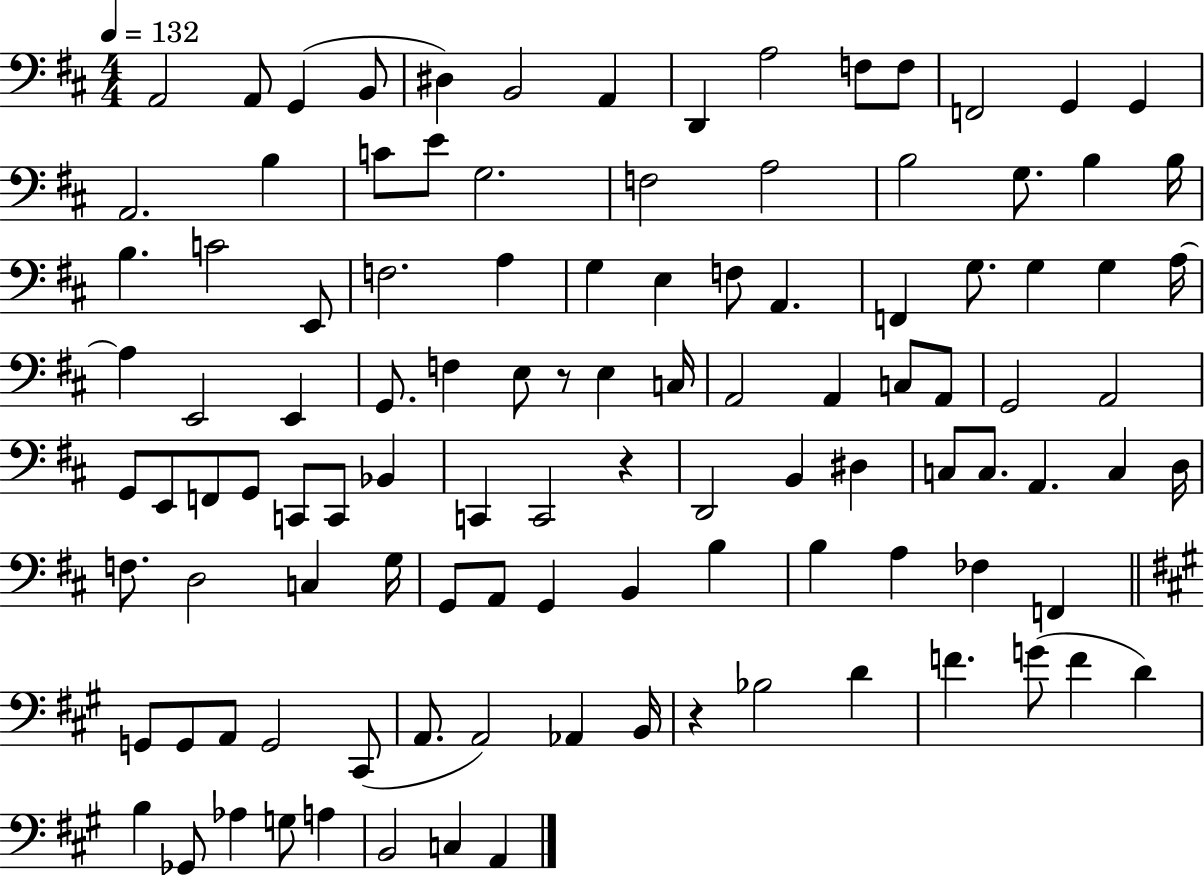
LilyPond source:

{
  \clef bass
  \numericTimeSignature
  \time 4/4
  \key d \major
  \tempo 4 = 132
  a,2 a,8 g,4( b,8 | dis4) b,2 a,4 | d,4 a2 f8 f8 | f,2 g,4 g,4 | \break a,2. b4 | c'8 e'8 g2. | f2 a2 | b2 g8. b4 b16 | \break b4. c'2 e,8 | f2. a4 | g4 e4 f8 a,4. | f,4 g8. g4 g4 a16~ | \break a4 e,2 e,4 | g,8. f4 e8 r8 e4 c16 | a,2 a,4 c8 a,8 | g,2 a,2 | \break g,8 e,8 f,8 g,8 c,8 c,8 bes,4 | c,4 c,2 r4 | d,2 b,4 dis4 | c8 c8. a,4. c4 d16 | \break f8. d2 c4 g16 | g,8 a,8 g,4 b,4 b4 | b4 a4 fes4 f,4 | \bar "||" \break \key a \major g,8 g,8 a,8 g,2 cis,8( | a,8. a,2) aes,4 b,16 | r4 bes2 d'4 | f'4. g'8( f'4 d'4) | \break b4 ges,8 aes4 g8 a4 | b,2 c4 a,4 | \bar "|."
}